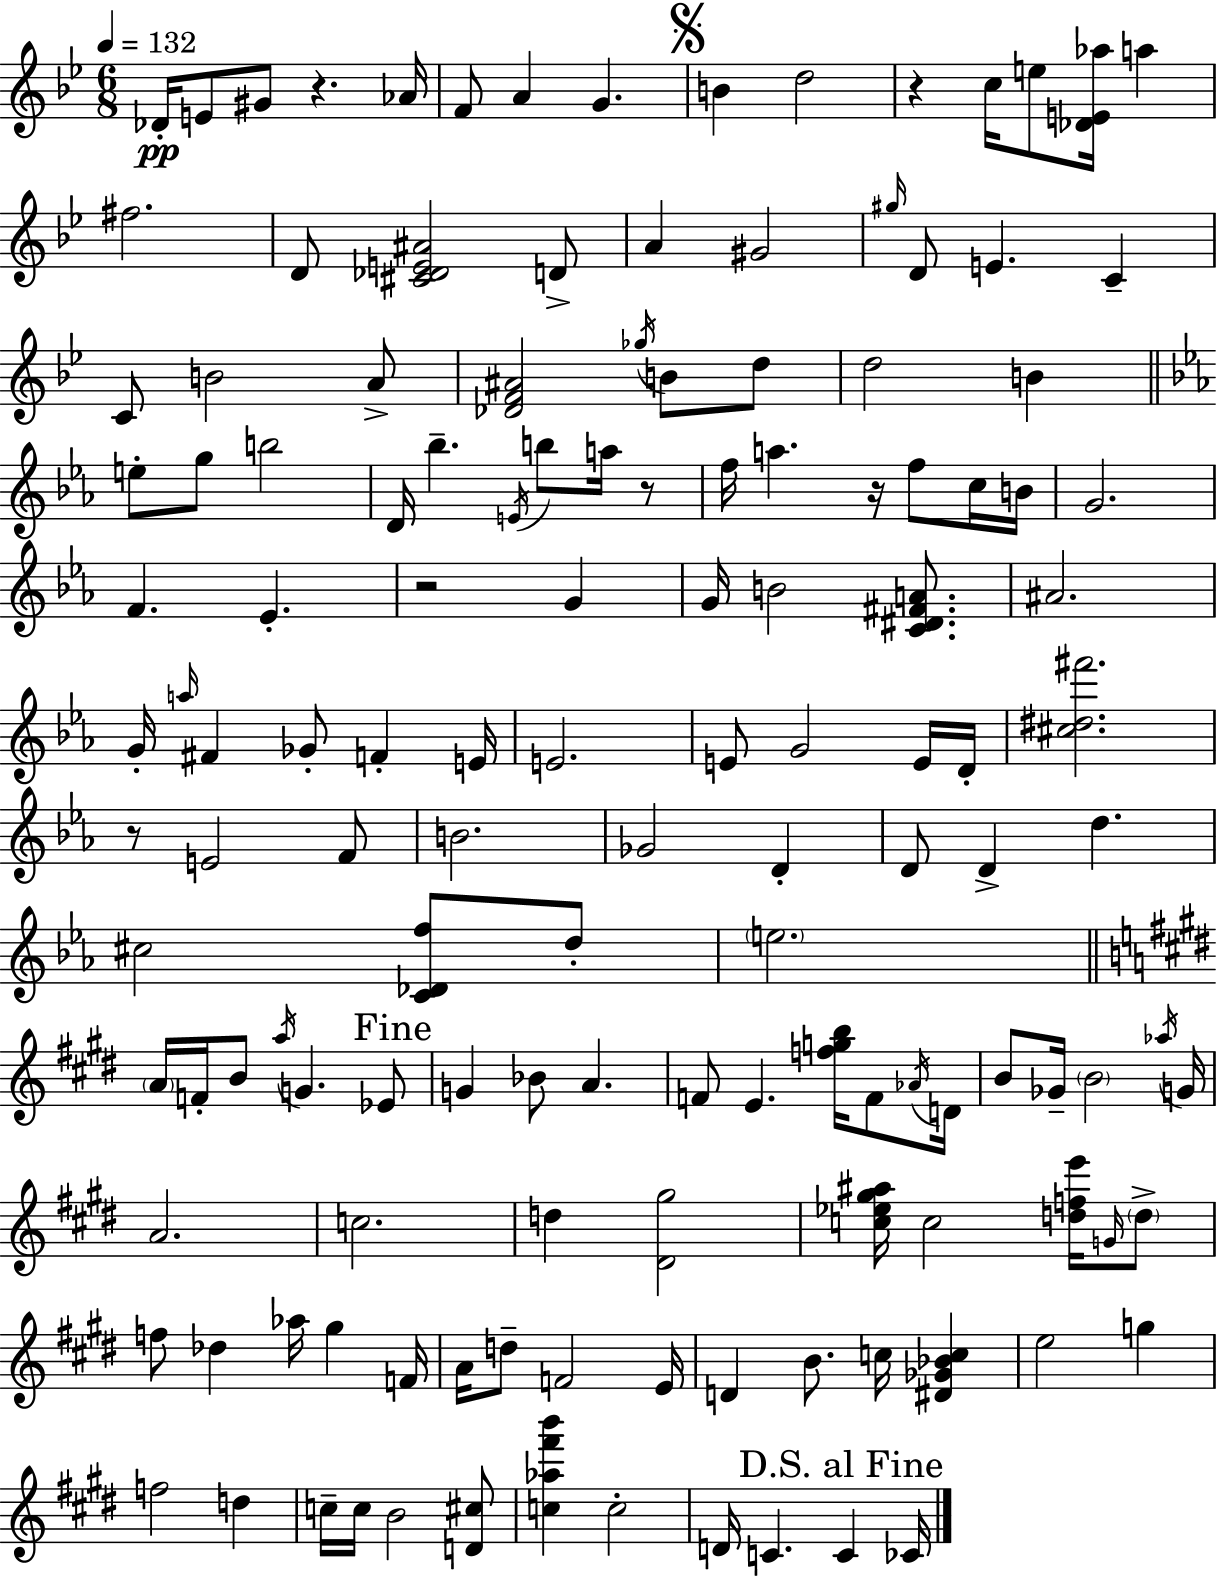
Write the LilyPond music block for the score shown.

{
  \clef treble
  \numericTimeSignature
  \time 6/8
  \key bes \major
  \tempo 4 = 132
  des'16-.\pp e'8 gis'8 r4. aes'16 | f'8 a'4 g'4. | \mark \markup { \musicglyph "scripts.segno" } b'4 d''2 | r4 c''16 e''8 <des' e' aes''>16 a''4 | \break fis''2. | d'8 <cis' des' e' ais'>2 d'8-> | a'4 gis'2 | \grace { gis''16 } d'8 e'4. c'4-- | \break c'8 b'2 a'8-> | <des' f' ais'>2 \acciaccatura { ges''16 } b'8 d''8 | d''2 b'4 | \bar "||" \break \key c \minor e''8-. g''8 b''2 | d'16 bes''4.-- \acciaccatura { e'16 } b''8 a''16 r8 | f''16 a''4. r16 f''8 c''16 b'16 | g'2. | \break f'4. ees'4.-. | r2 g'4 | g'16 b'2 <c' dis' fis' a'>8. | ais'2. | \break g'16-. \grace { a''16 } fis'4 ges'8-. f'4-. e'16 | e'2. | e'8 g'2 e'16 d'16-. | <cis'' dis'' fis'''>2. | \break r8 e'2 f'8 | b'2. | ges'2 d'4-. | d'8 d'4-> d''4. | \break cis''2 <c' des' f''>8 d''8-. | \parenthesize e''2. | \bar "||" \break \key e \major \parenthesize a'16 f'16-. b'8 \acciaccatura { a''16 } g'4. ees'8 | \once \override Score.RehearsalMark.break-visibility = #begin-of-line-invisible \once \override Score.RehearsalMark.self-alignment-X = #RIGHT \mark "Fine" g'4 bes'8 a'4. | f'8 e'4. <f'' g'' b''>16 f'8 \acciaccatura { aes'16 } d'16 | b'8 ges'16-- \parenthesize b'2 \acciaccatura { aes''16 } g'16 | \break a'2. | c''2. | d''4 <dis' gis''>2 | <c'' ees'' gis'' ais''>16 c''2 <d'' f'' e'''>16 \grace { g'16 } \parenthesize d''8-> | \break f''8 des''4 aes''16 gis''4 f'16 | a'16 d''8-- f'2 e'16 | d'4 b'8. c''16 <dis' ges' bes' c''>4 | e''2 g''4 | \break f''2 d''4 | c''16-- c''16 b'2 <d' cis''>8 | <c'' aes'' fis''' b'''>4 c''2-. | d'16 c'4. c'4 ces'16 | \break \once \override Score.RehearsalMark.break-visibility = #begin-of-line-invisible \once \override Score.RehearsalMark.self-alignment-X = #RIGHT \mark "D.S. al Fine" \bar "|."
}